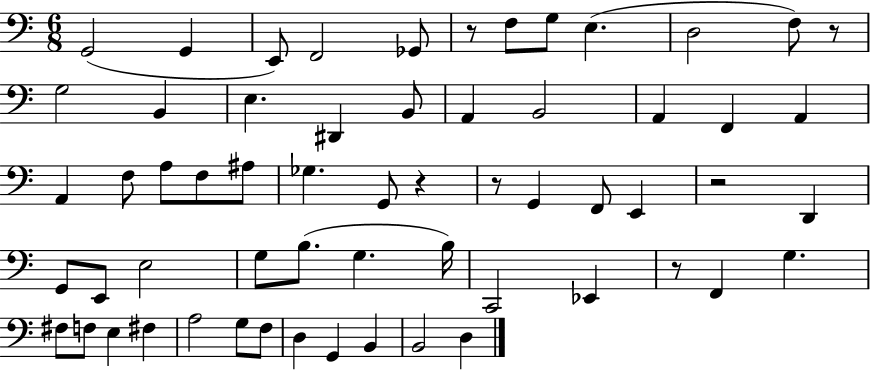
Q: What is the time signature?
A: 6/8